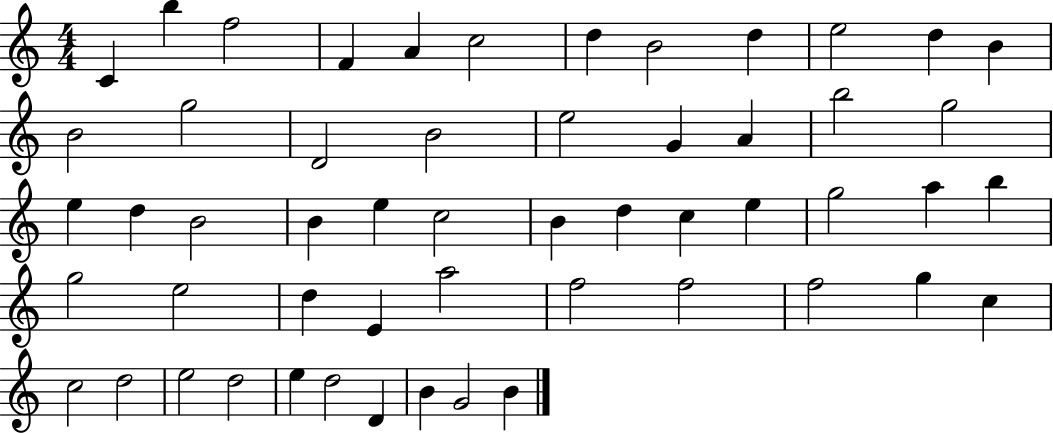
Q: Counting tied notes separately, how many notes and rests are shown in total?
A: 54